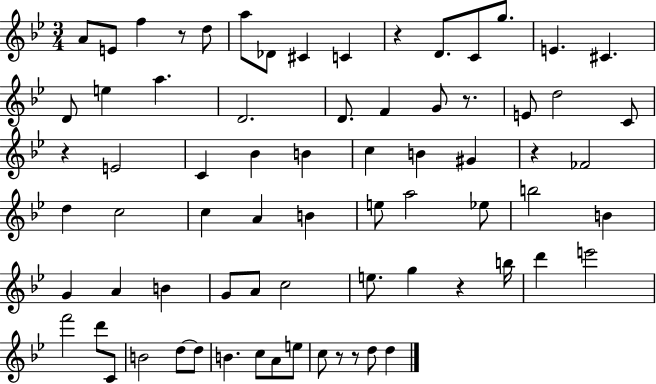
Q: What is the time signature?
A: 3/4